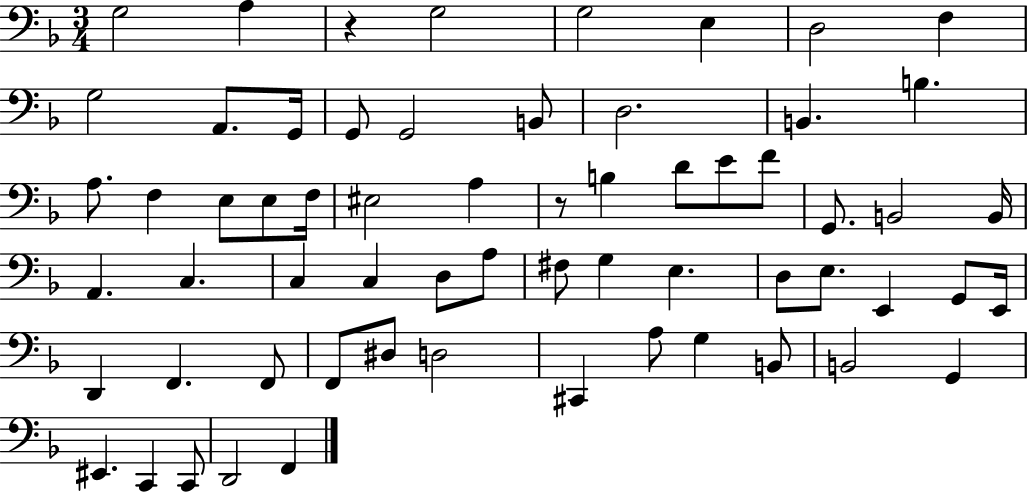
X:1
T:
M:3/4
L:1/8
K:F clef=bass
G,4 A,2 | z2 G,4 | G,4 E,2 | D,4 F,2 |
G,4 A,,3/2 G,,/2 | G,, G,,4 =B,, | D,6 | =B,,3 =B,3 |
A,3/2 F,2 E, E, F,/2 | ^E,4 A,2 | z =B,2 D E F | G,,3/2 =B,,4 =B,,/2 |
A,,3 C,3 | C,2 C,2 D, A, | ^F, G,2 E,3 | D, E,3/2 E,,2 G,, E,,/2 |
D,,2 F,,3 F,, | F,, ^D, =D,4 | ^C,,2 A, G,2 =B,, | =B,,4 G,,2 |
^E,,3 C,,2 C,, | D,,4 F,,2 |]